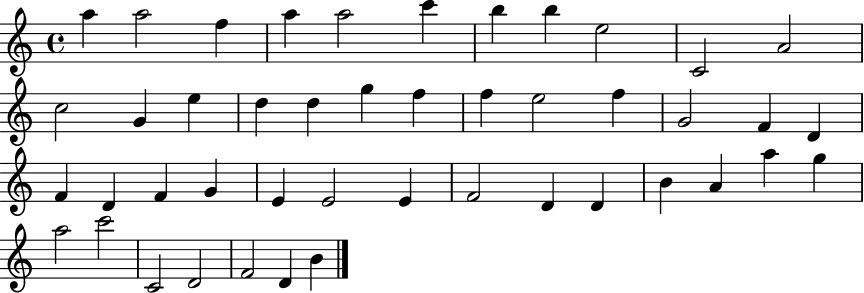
A5/q A5/h F5/q A5/q A5/h C6/q B5/q B5/q E5/h C4/h A4/h C5/h G4/q E5/q D5/q D5/q G5/q F5/q F5/q E5/h F5/q G4/h F4/q D4/q F4/q D4/q F4/q G4/q E4/q E4/h E4/q F4/h D4/q D4/q B4/q A4/q A5/q G5/q A5/h C6/h C4/h D4/h F4/h D4/q B4/q